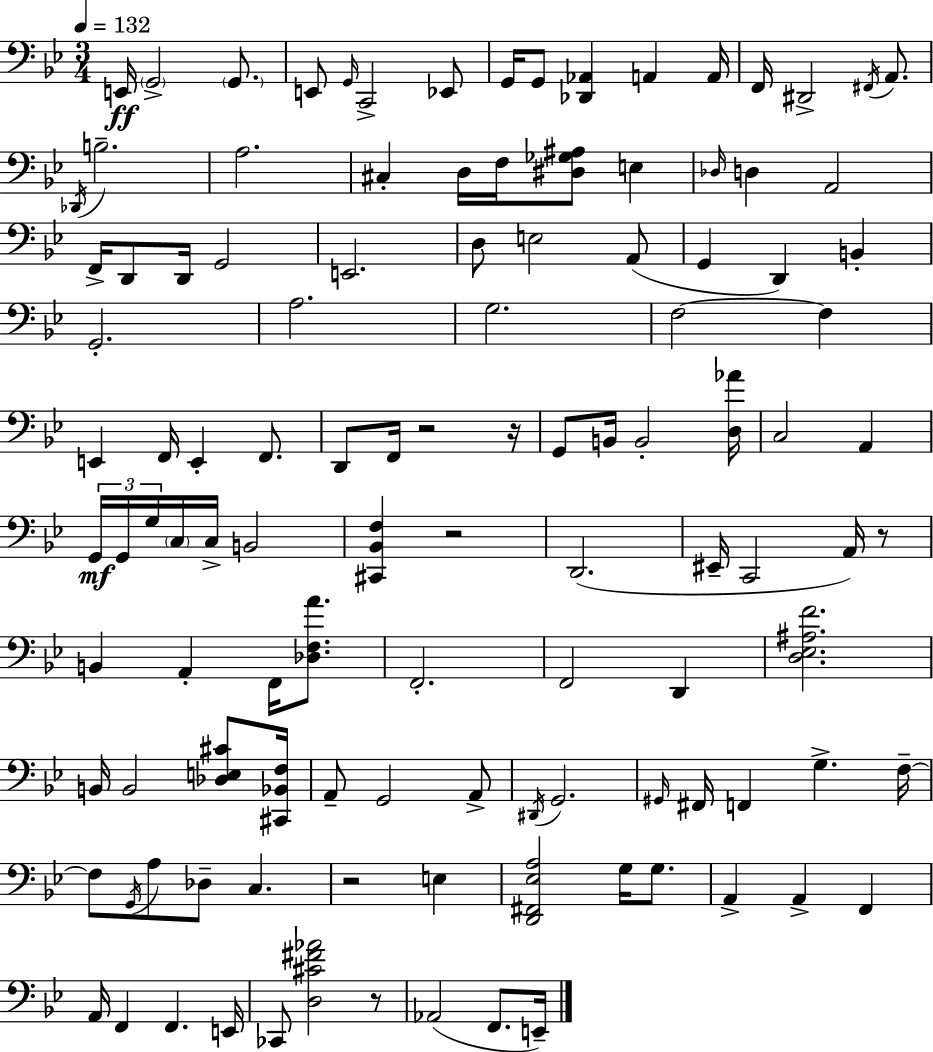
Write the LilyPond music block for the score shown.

{
  \clef bass
  \numericTimeSignature
  \time 3/4
  \key bes \major
  \tempo 4 = 132
  e,16\ff \parenthesize g,2-> \parenthesize g,8. | e,8 \grace { g,16 } c,2-> ees,8 | g,16 g,8 <des, aes,>4 a,4 a,16 | f,16 dis,2-> \acciaccatura { fis,16 } a,8. | \break \acciaccatura { des,16 } b2.-- | a2. | cis4-. d16 f16 <dis ges ais>8 e4 | \grace { des16 } d4 a,2 | \break f,16-> d,8 d,16 g,2 | e,2. | d8 e2 a,8( | g,4 d,4) b,4-. | \break g,2.-. | a2. | g2. | f2~ f4 | \break e,4 f,16 e,4-. f,8. | d,8 f,16 r2 r16 | g,8 b,16 b,2-. <d aes'>16 | c2 a,4 | \break \tuplet 3/2 { g,16\mf g,16 g16 } \parenthesize c16 c16-> b,2 | <cis, bes, f>4 r2 | d,2.( | eis,16-- c,2 a,16) r8 | \break b,4 a,4-. f,16 <des f a'>8. | f,2.-. | f,2 d,4 | <d ees ais f'>2. | \break b,16 b,2 <des e cis'>8 <cis, bes, f>16 | a,8-- g,2 a,8-> | \acciaccatura { dis,16 } g,2. | \grace { gis,16 } fis,16 f,4 g4.-> f16--~ | \break f8 \acciaccatura { g,16 } a8 des8-- c4. | r2 e4 | <d, fis, ees a>2 g16 g8. | a,4-> a,4-> f,4 | \break a,16 f,4 f,4. e,16 | ces,8 <d cis' fis' aes'>2 r8 | aes,2( f,8. e,16--) | \bar "|."
}